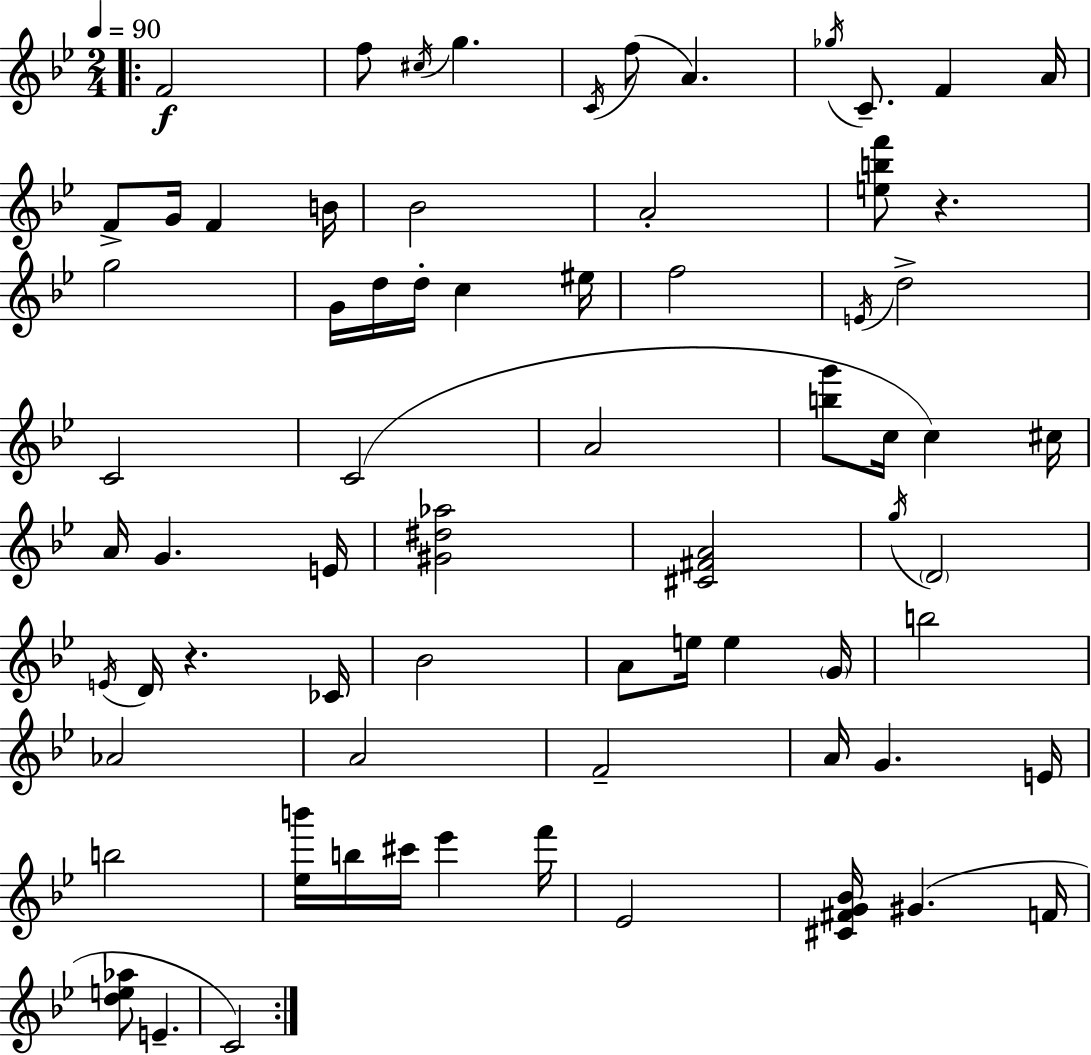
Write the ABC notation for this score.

X:1
T:
M:2/4
L:1/8
Q:1/4=90
K:Gm
|: !f!F4 | f {/^c/2} g3 | {/C/2} (f A3) | {/_g/2} !tenuto!C3/2 F2 A/2 |
!accent!F G/2 F2 =B/2 | B4 | .A4 | [=e=bf'] z3 |
g4 | G/2 d/2 .d/2 c2 ^e/2 | f4 | {/=E/2} !accent!d4 |
C4 | (C4 | A4 | [=bg'] c/2 c2) ^c/2 |
A/2 G3 =E/2 | [^G^d_a]4 | [^C^FA]4 | {/g/2} D4 |
{/=E/2} D/2 z3 _C/2 | B4 | A =e/2 =e2 G/2 | =b4 |
_A4 | A4 | !tenuto!F4 | A/2 G3 =E/2 |
=b4 | [e=b']/2 =b/2 ^c'/2 e'2 f'/2 | E4 | [^C^FGB]/2 (^G3 =F/2 |
[d=e_a] !tenuto!=E3 | C4) :|